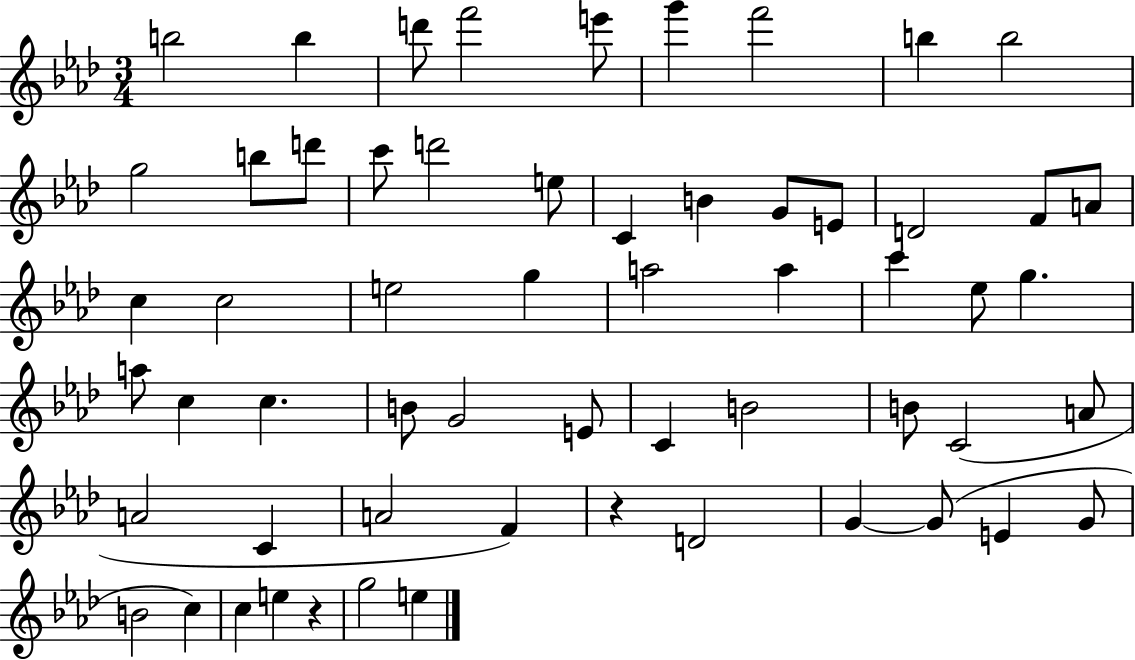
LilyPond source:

{
  \clef treble
  \numericTimeSignature
  \time 3/4
  \key aes \major
  b''2 b''4 | d'''8 f'''2 e'''8 | g'''4 f'''2 | b''4 b''2 | \break g''2 b''8 d'''8 | c'''8 d'''2 e''8 | c'4 b'4 g'8 e'8 | d'2 f'8 a'8 | \break c''4 c''2 | e''2 g''4 | a''2 a''4 | c'''4 ees''8 g''4. | \break a''8 c''4 c''4. | b'8 g'2 e'8 | c'4 b'2 | b'8 c'2( a'8 | \break a'2 c'4 | a'2 f'4) | r4 d'2 | g'4~ g'8( e'4 g'8 | \break b'2 c''4) | c''4 e''4 r4 | g''2 e''4 | \bar "|."
}